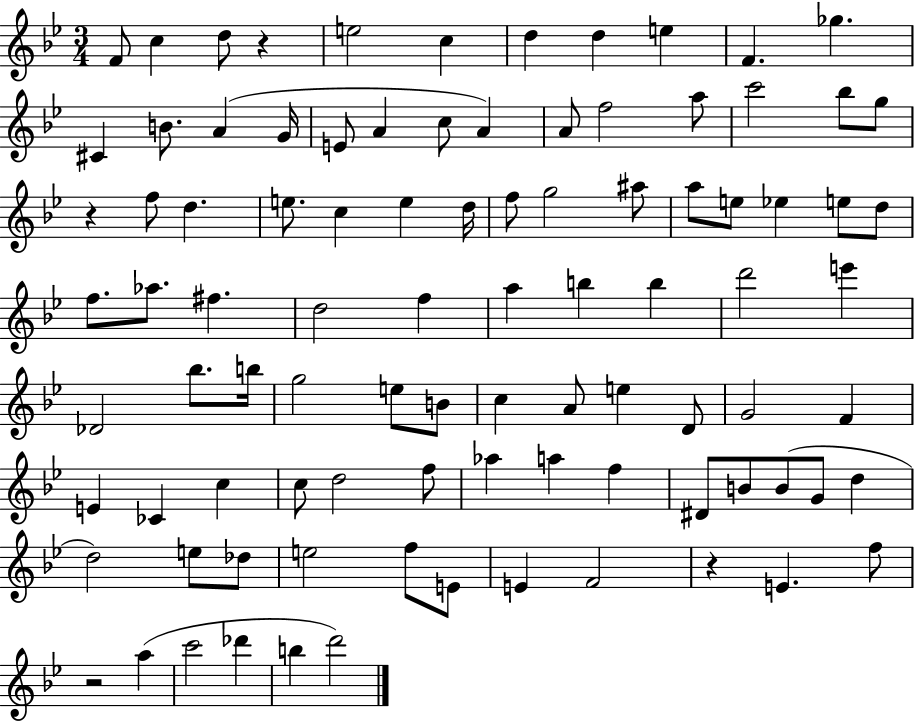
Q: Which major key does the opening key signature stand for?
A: Bb major